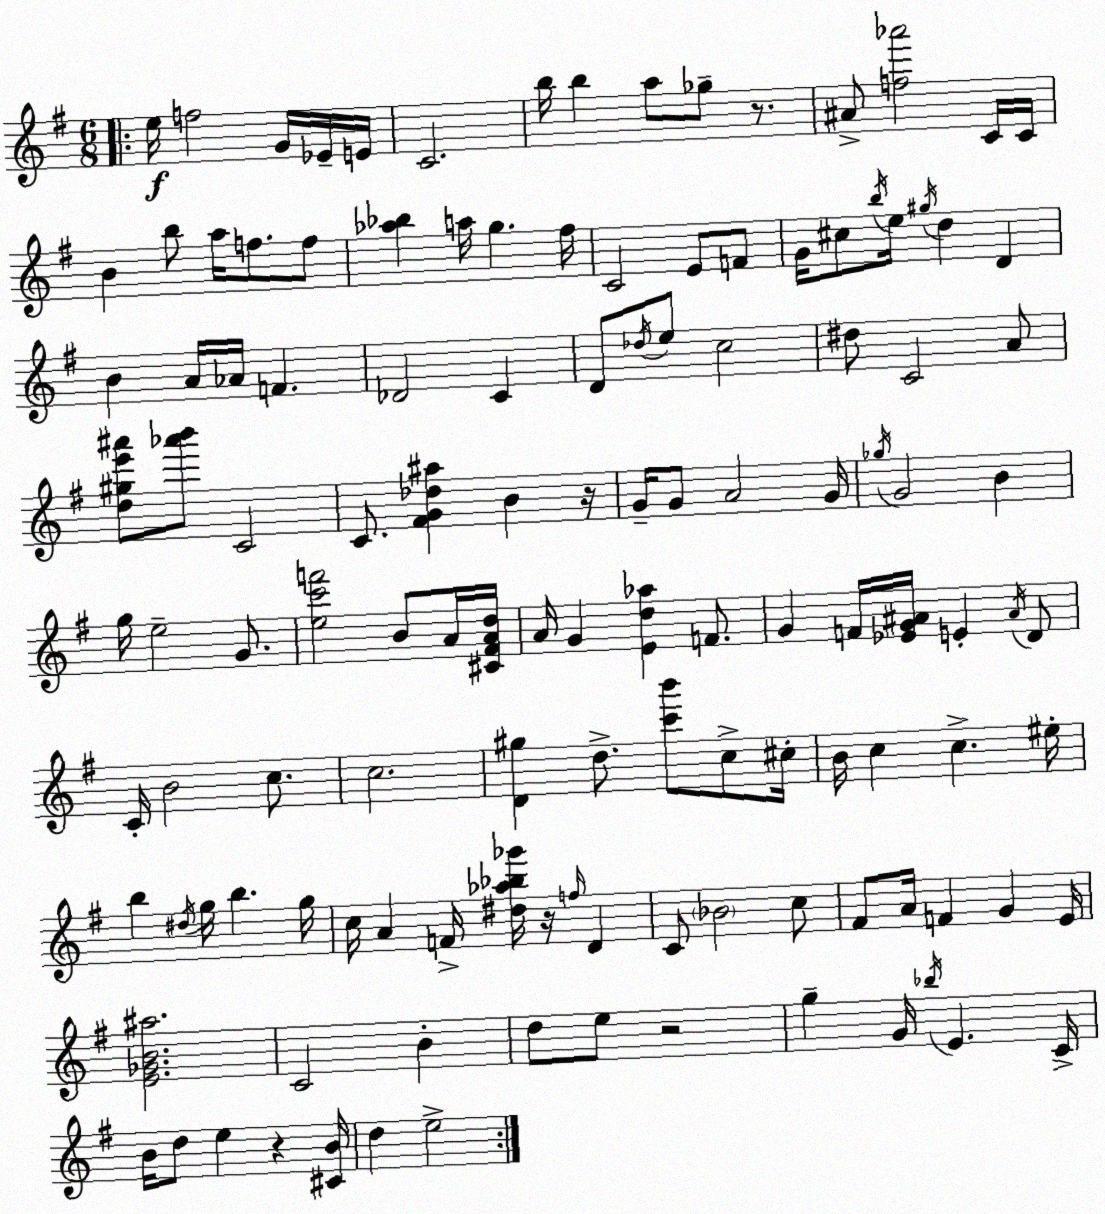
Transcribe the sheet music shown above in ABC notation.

X:1
T:
M:6/8
L:1/8
K:G
|: !f!e/2 =f4 G/2 !tenuto!_E/2 =E/2 | C6 | b/2 b2 a !tenuto!_g z3/2 | !accent!^A [=f_a']4 C/2 C/2 |
B2 b a/2 =f3/2 =f | [_a_b]2 =a/2 g3 f/2 | C4 E =F | G/2 ^c {/b/2} e/2 {/^g/2} d2 D2 |
B2 A/2 _A/2 =F3 | _D4 C2 | D {/_d/2} e c4 | ^d C4 A |
[d^ge'^a'] [_a'b'] C4 | C3/2 [FG_d^a]2 B2 z/2 | !tenuto!G/2 G A4 G/2 | {/_g/2} =G4 B2 |
g/2 !tenuto!e4 G3/2 | [ec'=f']4 B A/2 [^C^FAd]/2 | A/2 G2 [Ed_a]2 =F3/2 | G2 =F/2 [_EG^A]/2 .=E2 {/^A/2} D |
.C/2 B4 c3/2 | c6 | [D^g]2 !accent!d3/2 [c'b'] !accent!c .^c/2 | B/2 c2 !accent!c3 .^e/2 |
b2 {/^d/2} g/2 b3 g/2 | c/2 A2 !accent!=F/2 [^d_a_b_g']/2 z/2 {=f/2} =D2 | C _B4 c | F A/2 =F2 G2 E/2 |
[E_GB^a]6 | C4 .B2 | d e z4 | !tenuto!g2 G/2 {/_b/2} E3 !accent!C/2 |
B/2 d e2 z2 [^CB]/2 | d2 !accent!e4 :|